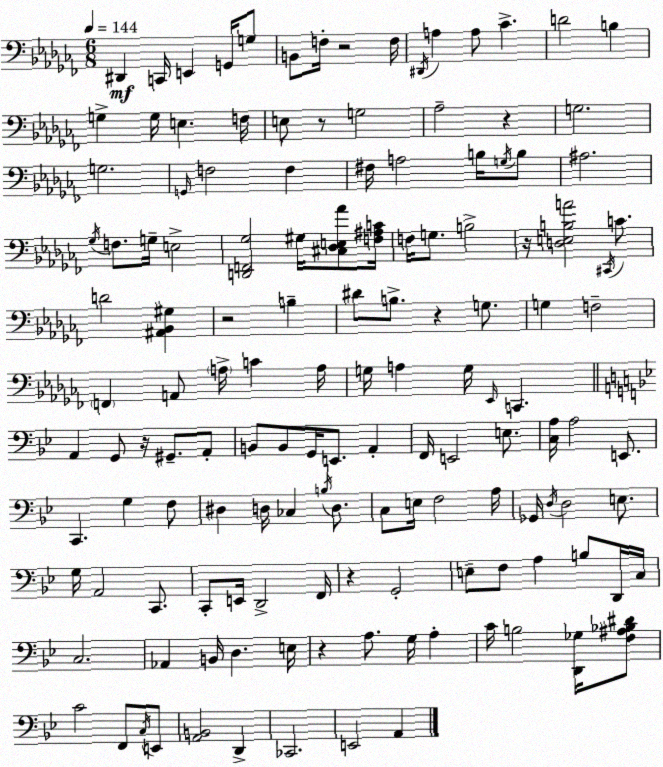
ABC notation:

X:1
T:
M:6/8
L:1/8
Q:1/4=144
K:Abm clef=bass
!mf!^D,,2 =C,,/2 =E,,2 =G,,/2 =G, | =B,, .=F,/2 z4 =F,/2 | {/^D,,/2} =A,2 =A, !accent!C3 | =D4 =B,2 |
!accent!=G,2 =G,/2 =E,3 =F,/2 | =E, z =G,4 | !tenuto!A,4 z2 | =G,6 |
=G,6 | {=G,,/2} =F,4 =F,2 | ^F,/2 =A,4 =B,/2 {/=G,/2} =B, | ^A,6 |
{/G,/2} =F,3/2 !tenuto!=G,/2 !accent!=E,4 | [=D,,=F,,G,]4 ^G,/2 [^C,_D,=E,A] [=F,^A,=C]/2 | =F,/2 =G,3/2 !accent!=B,4 | z/2 [=D,=E,=B,=A]4 {/^C,,/2} =C3/2 |
=D4 [^A,,B,,^G,]2 | z4 !tenuto!=B,2 | ^D !accent!=B,3/2 z2 =G,3/2 | =G,2 !tenuto!=F,4 |
=F,,2 =A,, !accent!=A,/2 =C2 =A,/2 | =G,/2 =A,2 =G,/2 {E,,/2} =C,,3 ||
K:Bb clef=bass
A,,2 G,, z/2 !tenuto!^G,,3/2 .A,, | =B,, =B,, G,,/2 =E,,3/2 .A,,2 | F,,/2 =E,,4 =E,3/2 | [C,A,]/2 A,4 =E,,3/2 |
C,,3 G,2 F, | ^D,2 =D,/2 _C,2 {/=B,/2} =D,3/2 | C, =E,/2 F,4 A,/2 | _G,,/2 {/D,/2} D,4 =E,3/2 |
G,/2 A,,4 C,,3/2 | .C,, =E,,/2 !accent!D,,4 F,,/2 | z2 .G,,4 | !tenuto!=E, F, A,2 =B, D,,/2 C,/2 |
C,6 | _A,,2 =B,,/2 D,3 =E,/2 | z2 A,3/2 G,/2 .A,2 | C/2 =B,4 [D,,_G,]/2 [F,^A,_B,^D] |
C4 F,, {/C,/2} =E,, | [A,,=B,,]4 !accent!D,,2 | _C,,6 | =E,,4 A,,2 |]